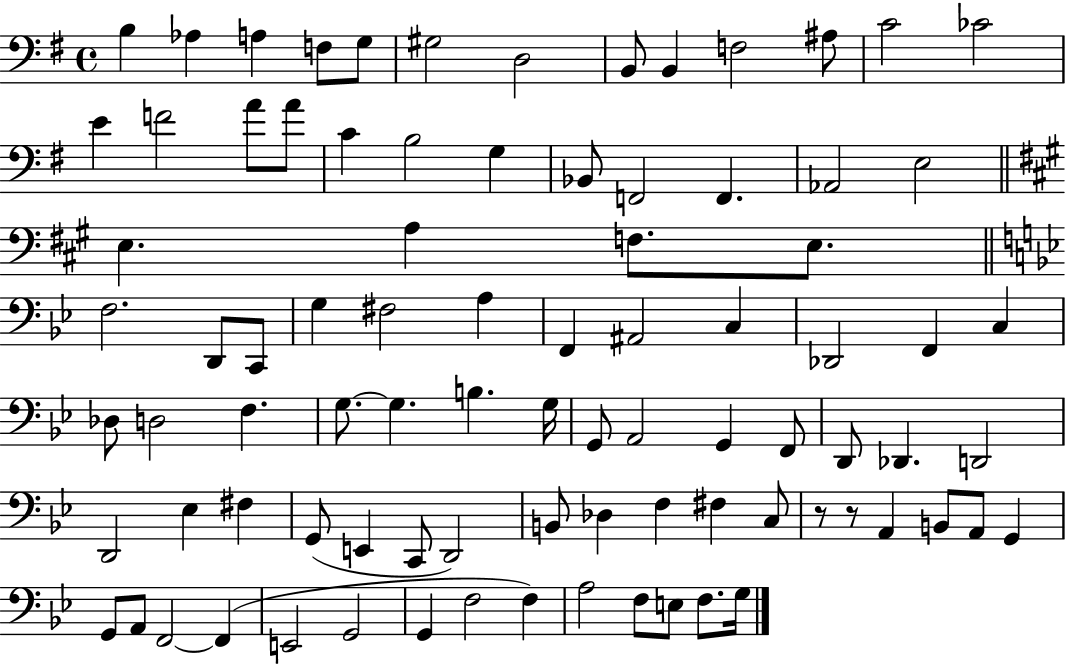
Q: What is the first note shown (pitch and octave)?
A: B3